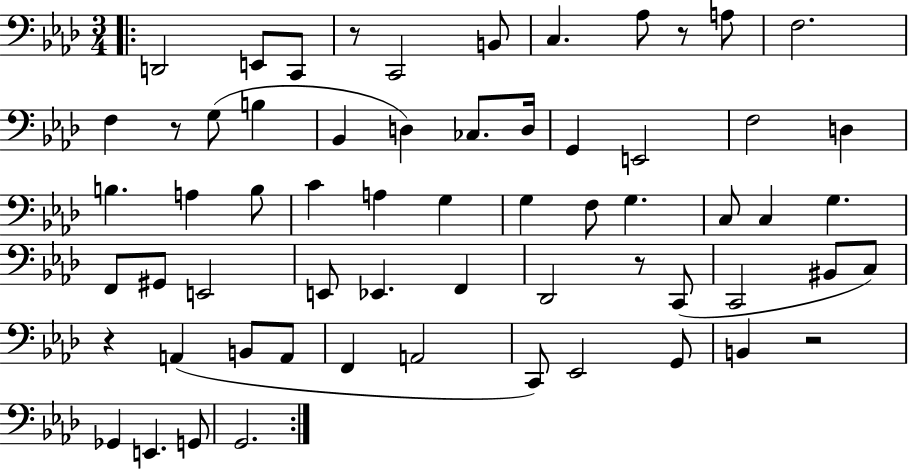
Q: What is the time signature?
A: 3/4